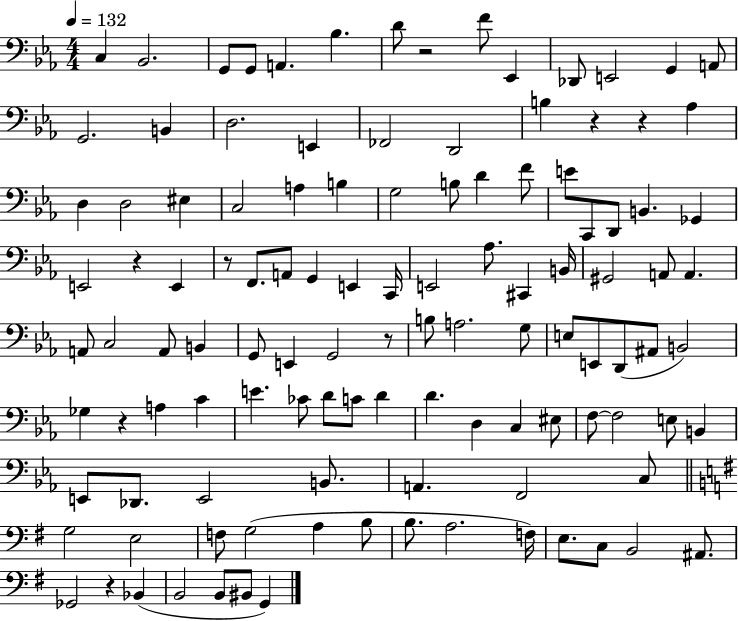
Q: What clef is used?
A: bass